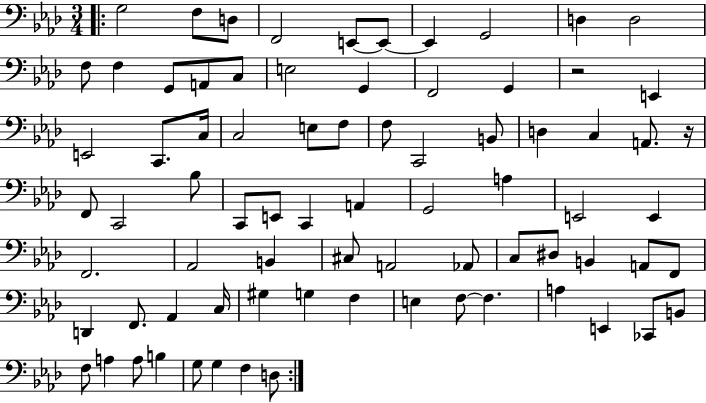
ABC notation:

X:1
T:
M:3/4
L:1/8
K:Ab clef=bass
|: G,4 F, =D, | F,,4 =E,,- =E,,- | =E,,2 G,,4 | =D,2 =D,4 |
F, F,2 G,, =A,, C, | =E,4 G,,2 | F,,4 G,,2 | z4 =E,,2 |
=E,,4 C,,3/2 C,/2 | C,4 =E, F, | F, C,,4 =B,, | =D,2 C,2 =A,,3/2 z/2 |
F,, C,,4 B, | C,, =E,, C,,2 =A,,2 | G,,4 =A,2 | =E,,4 =E,,2 |
F,,6 | A,,4 =B,,2 | ^C, =A,,4 _A,, | C, ^D, =B,,2 =A,, F,, |
=D,,2 F,,3/2 A,,2 C,/2 | ^G,2 =G,2 F,2 | =E,2 F,- F,3 | =A,2 =E,,2 _C,, =B,, |
F, =A,2 =A, =B,2 | G, G,2 F,2 =D, :|